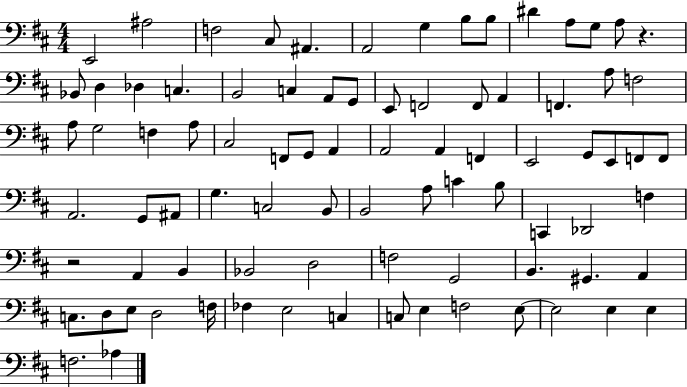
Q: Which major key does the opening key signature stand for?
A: D major